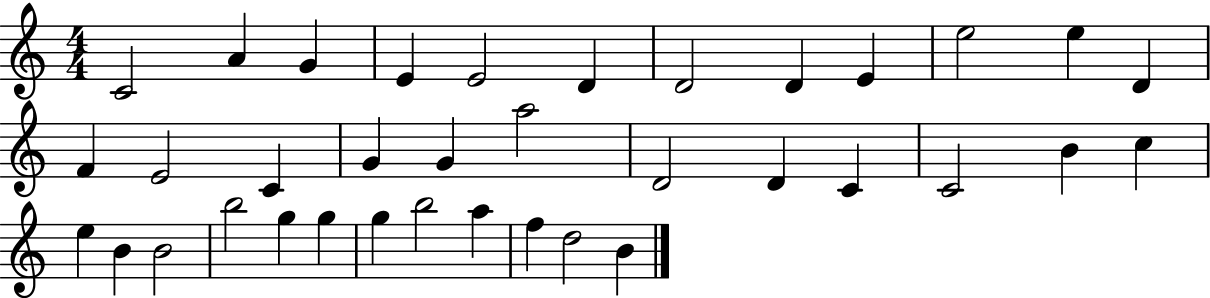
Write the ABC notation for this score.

X:1
T:
M:4/4
L:1/8
K:C
C4 A2 G2 | E2 E4 D2 | D4 D2 E2 | e4 e2 D2 |
F2 E4 C2 | G2 G2 a4 | D4 D2 C2 | C4 B2 c2 |
e2 B2 B4 | b4 g2 g2 | g2 b4 a2 | f2 d4 B2 |]